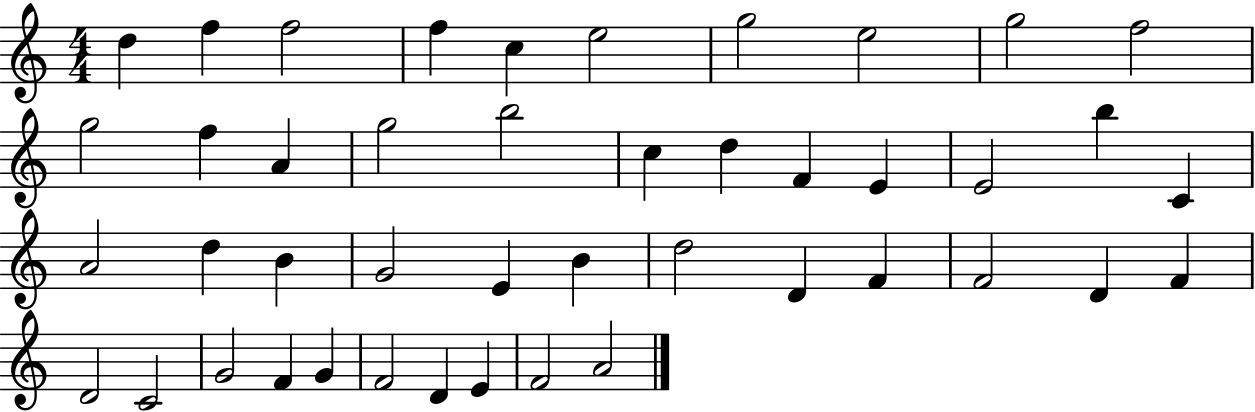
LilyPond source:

{
  \clef treble
  \numericTimeSignature
  \time 4/4
  \key c \major
  d''4 f''4 f''2 | f''4 c''4 e''2 | g''2 e''2 | g''2 f''2 | \break g''2 f''4 a'4 | g''2 b''2 | c''4 d''4 f'4 e'4 | e'2 b''4 c'4 | \break a'2 d''4 b'4 | g'2 e'4 b'4 | d''2 d'4 f'4 | f'2 d'4 f'4 | \break d'2 c'2 | g'2 f'4 g'4 | f'2 d'4 e'4 | f'2 a'2 | \break \bar "|."
}